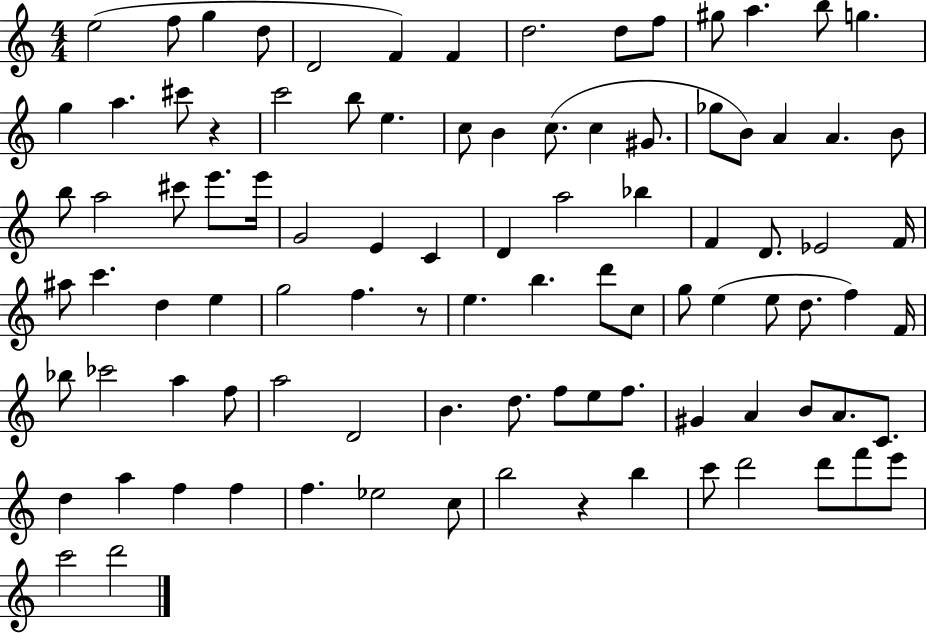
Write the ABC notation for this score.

X:1
T:
M:4/4
L:1/8
K:C
(e4 f g2 d | D4 F2) F2 | d6 d f | ^g a3 b =g3 |
g2 a3 ^c' z2 | c'4 b e3 | c B2 (c3/2 c2 ^G3/2 | _g B) A2 A3 B |
b a4 ^c' e'3/2 e'/2 | G4 E2 C2 | D2 a4 _b2 | F2 D3/2 _E4 F/2 |
^a c'3 d2 e2 | g4 f3 z | e3 b3 d' c | g (e2 e d3/2 f2) F/2 |
_b _c'4 a2 f | a4 D4 | B3 d3/2 f e f3/2 | ^G2 A2 B A3/2 C3/2 |
d2 a2 f2 f2 | f3 _e4 c | b4 z2 b2 | c' d'4 d' f' e' |
c'4 d'4 |]